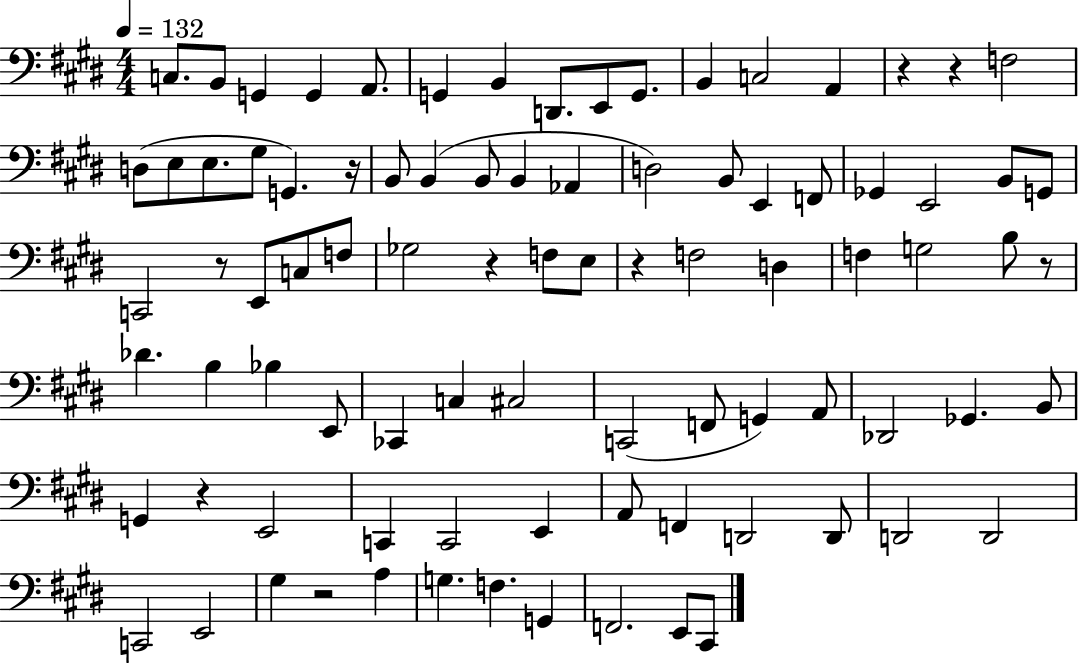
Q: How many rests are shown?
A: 9